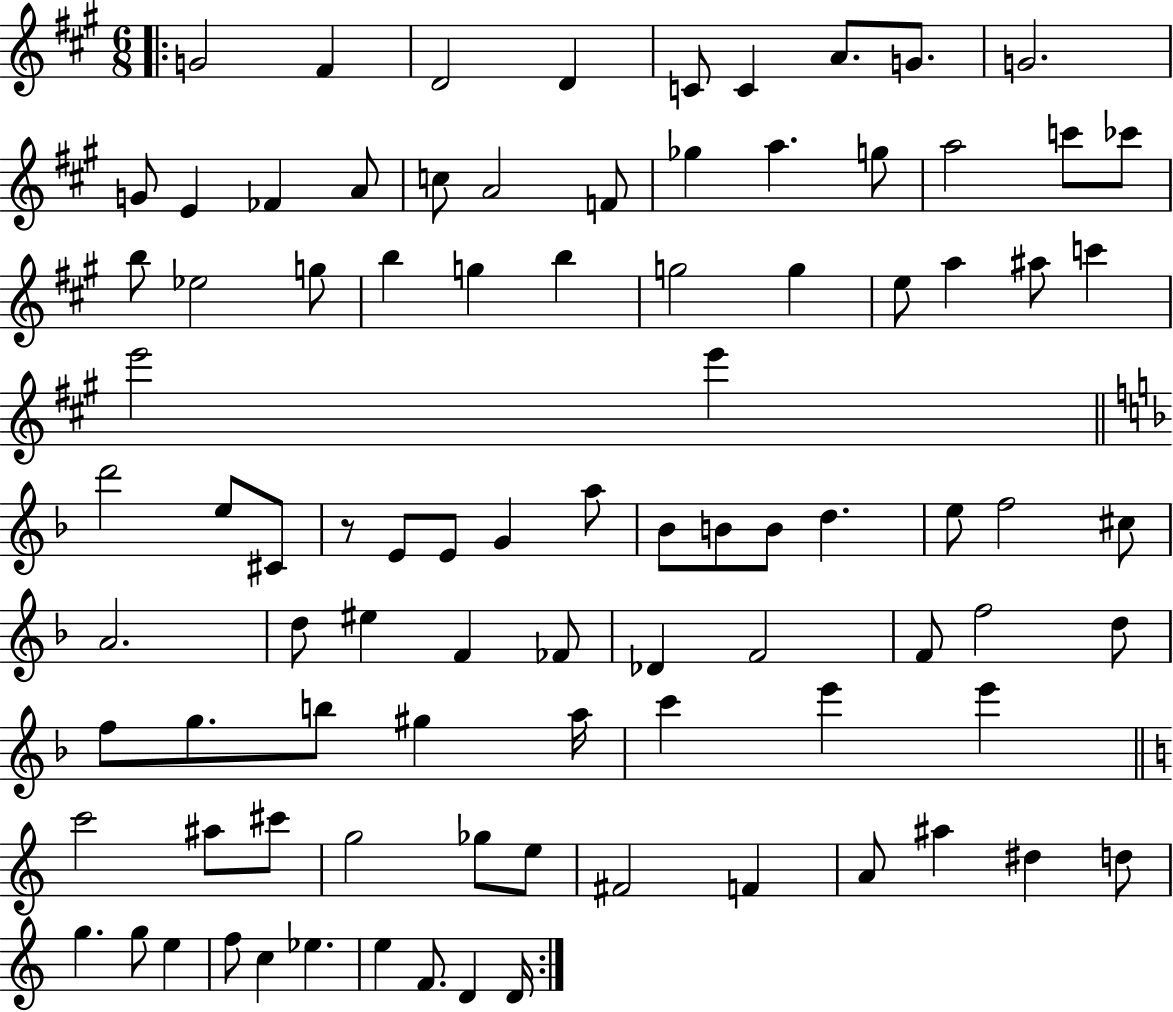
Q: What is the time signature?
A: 6/8